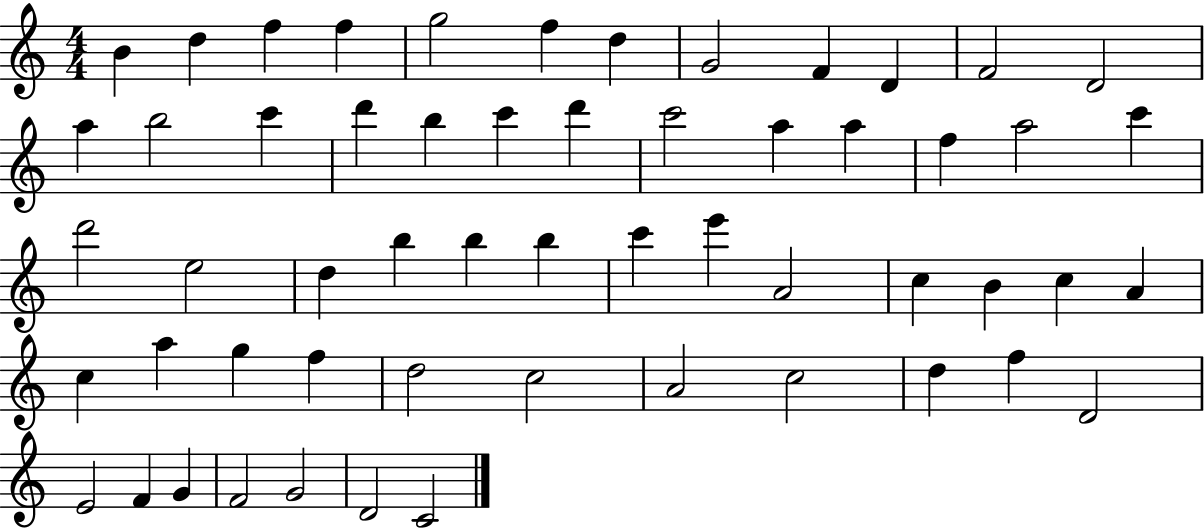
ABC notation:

X:1
T:
M:4/4
L:1/8
K:C
B2 d2 f2 f2 | g4 f2 d2 | G4 F2 D2 | F4 D4 |
a2 b4 c'2 | d'2 b2 c'2 d'2 | c'4 a2 a2 | f2 a4 c'2 |
d'4 e4 | d2 b2 b2 b2 | c'2 e'2 A4 | c2 B2 c2 A2 |
c2 a2 g2 f2 | d4 c4 | A4 c4 | d2 f2 D4 |
E4 F2 G2 | F4 G4 | D4 C4 |]